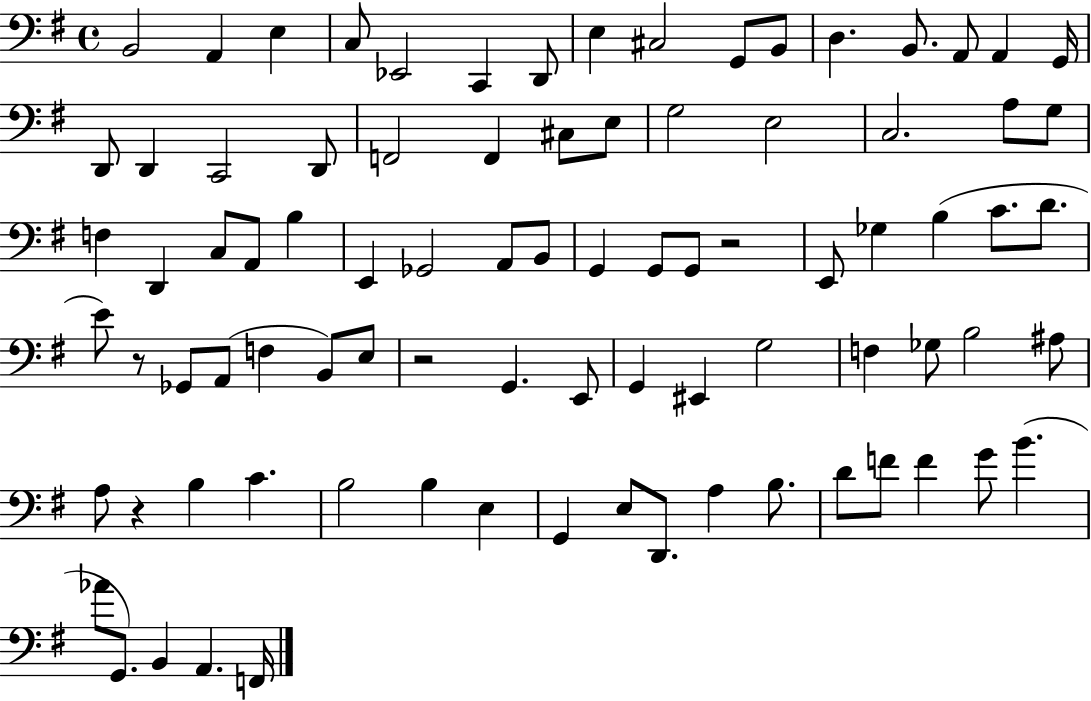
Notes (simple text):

B2/h A2/q E3/q C3/e Eb2/h C2/q D2/e E3/q C#3/h G2/e B2/e D3/q. B2/e. A2/e A2/q G2/s D2/e D2/q C2/h D2/e F2/h F2/q C#3/e E3/e G3/h E3/h C3/h. A3/e G3/e F3/q D2/q C3/e A2/e B3/q E2/q Gb2/h A2/e B2/e G2/q G2/e G2/e R/h E2/e Gb3/q B3/q C4/e. D4/e. E4/e R/e Gb2/e A2/e F3/q B2/e E3/e R/h G2/q. E2/e G2/q E#2/q G3/h F3/q Gb3/e B3/h A#3/e A3/e R/q B3/q C4/q. B3/h B3/q E3/q G2/q E3/e D2/e. A3/q B3/e. D4/e F4/e F4/q G4/e B4/q. Ab4/e G2/e. B2/q A2/q. F2/s